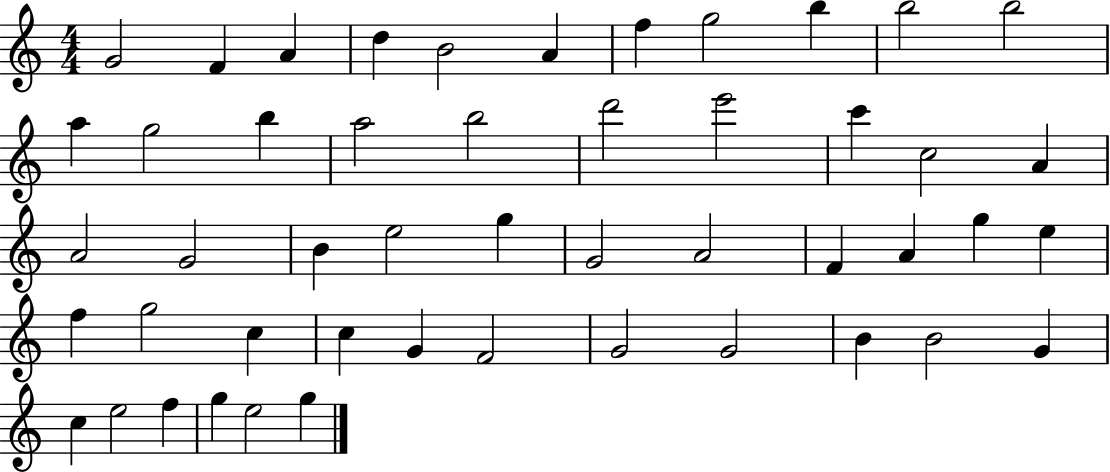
G4/h F4/q A4/q D5/q B4/h A4/q F5/q G5/h B5/q B5/h B5/h A5/q G5/h B5/q A5/h B5/h D6/h E6/h C6/q C5/h A4/q A4/h G4/h B4/q E5/h G5/q G4/h A4/h F4/q A4/q G5/q E5/q F5/q G5/h C5/q C5/q G4/q F4/h G4/h G4/h B4/q B4/h G4/q C5/q E5/h F5/q G5/q E5/h G5/q